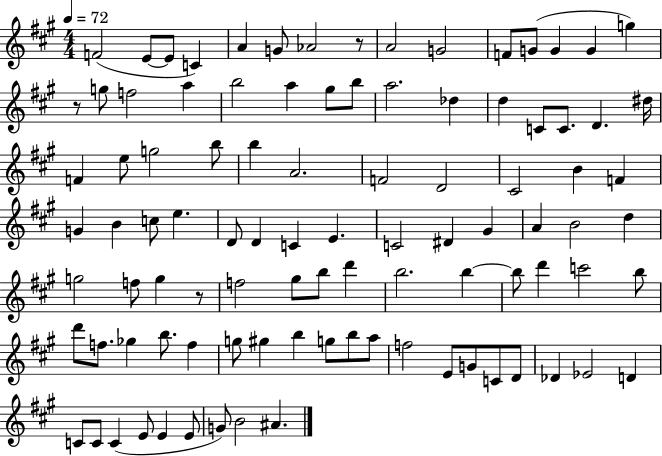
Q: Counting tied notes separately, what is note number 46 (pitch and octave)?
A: C4